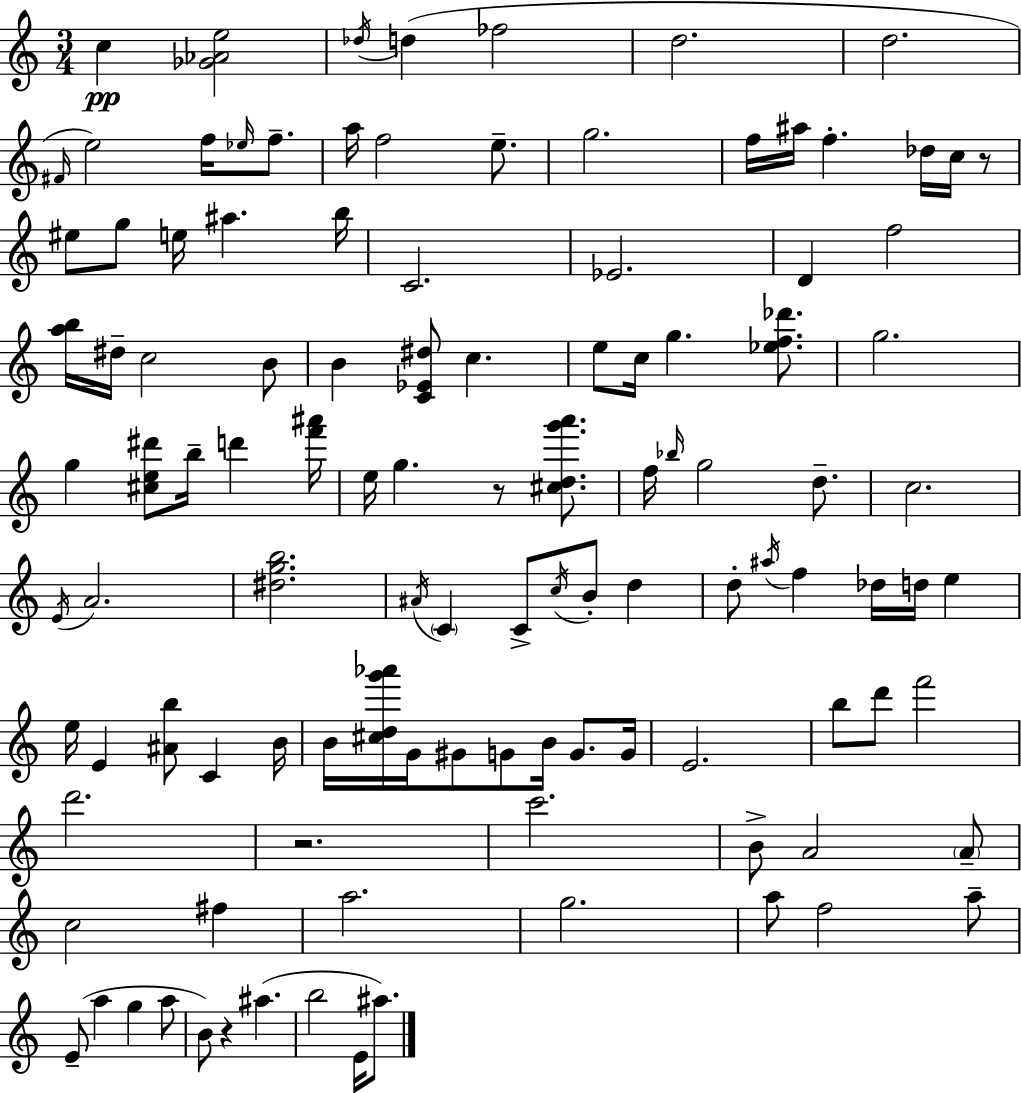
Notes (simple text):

C5/q [Gb4,Ab4,E5]/h {Db5/s} D5/q Fb5/h D5/h. D5/h. {F#4/s} E5/h F5/s {Eb5/s} F5/e. A5/s F5/h E5/e. G5/h. F5/s A#5/s F5/q. Db5/s C5/s R/e E#5/e G5/e E5/s A#5/q. B5/s C4/h. Eb4/h. D4/q F5/h [A5,B5]/s D#5/s C5/h B4/e B4/q [C4,Eb4,D#5]/e C5/q. E5/e C5/s G5/q. [Eb5,F5,Db6]/e. G5/h. G5/q [C#5,E5,D#6]/e B5/s D6/q [F6,A#6]/s E5/s G5/q. R/e [C#5,D5,G6,A6]/e. F5/s {Bb5/s} G5/h D5/e. C5/h. {E4/s} A4/h. [D#5,G5,B5]/h. {A#4/s} C4/q C4/e {C5/s} B4/e D5/q D5/e {A#5/s} F5/q Db5/s D5/s E5/q E5/s E4/q [A#4,B5]/e C4/q B4/s B4/s [C#5,D5,G6,Ab6]/s G4/s G#4/e G4/e B4/s G4/e. G4/s E4/h. B5/e D6/e F6/h D6/h. R/h. C6/h. B4/e A4/h A4/e C5/h F#5/q A5/h. G5/h. A5/e F5/h A5/e E4/e A5/q G5/q A5/e B4/e R/q A#5/q. B5/h E4/s A#5/e.